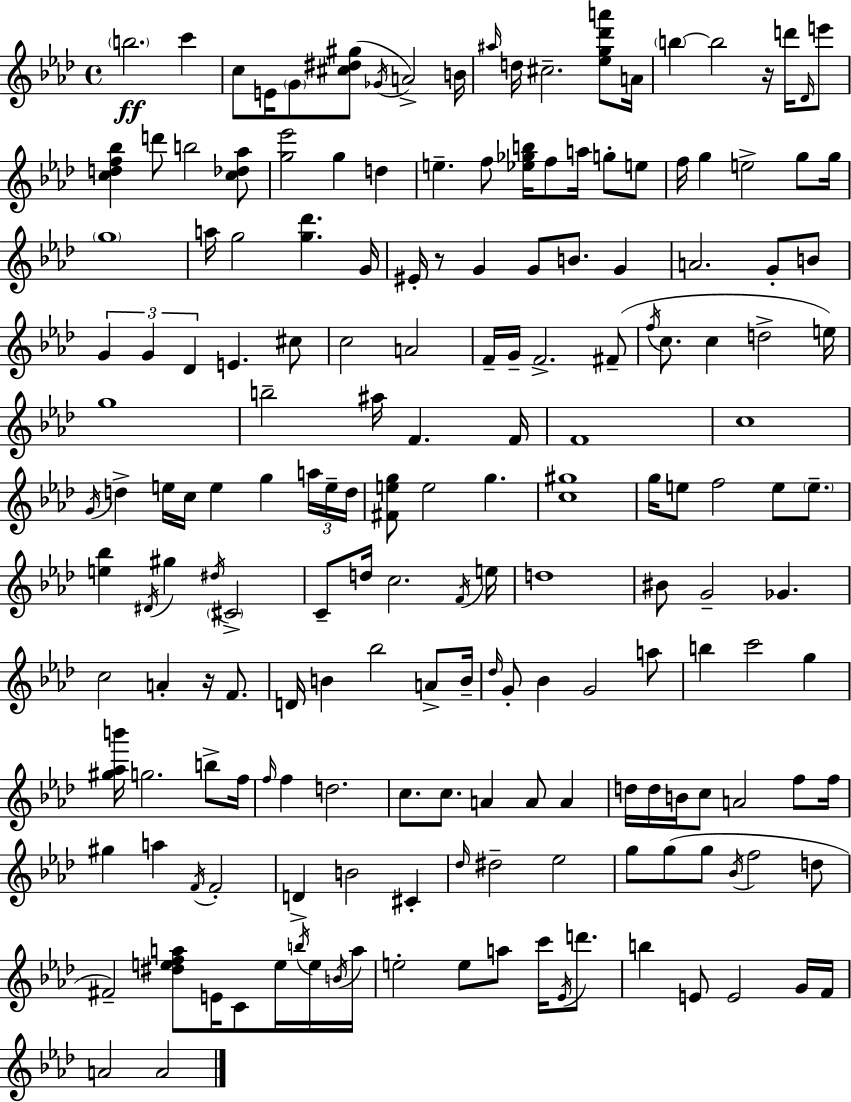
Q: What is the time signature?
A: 4/4